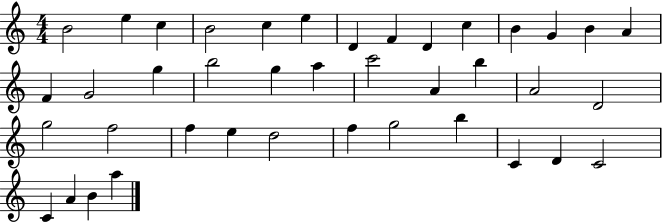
X:1
T:
M:4/4
L:1/8
K:C
B4 e2 c2 | B4 c2 e2 | D2 F2 D2 c2 | B2 G2 B2 A2 |
F2 G4 g2 | b4 g2 a2 | c'4 A2 b2 | A4 D4 |
g4 f4 | f2 e2 d4 | f2 g4 b2 | C2 D2 C4 |
C2 A2 B2 a2 |]